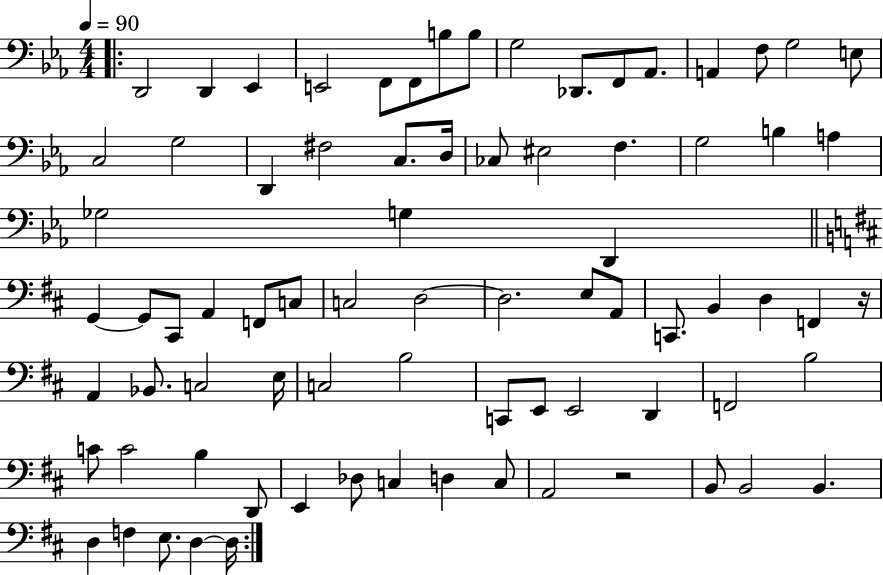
X:1
T:
M:4/4
L:1/8
Q:1/4=90
K:Eb clef=bass
|: D,,4 D,,2 E,,2 | =E,,4 F,, F,, =B, =B, | G,4 _D,,3/2 F,, A,,3/2 | =A,,2 F, G,4 =E, |
C,4 G,4 | D,,2 ^F,4 C,3/2 D,/2 | _C, ^E,4 F,3 | G,4 =B,2 =A,2 |
_G,4 =G,2 D,,2 ||
K:D clef=bass
G,,2- G,, C,, A,,2 =F,, =C, | =C,4 D,4- | D,6 E, A,, | =C,,3/2 B,,2 D,2 =F,,2 z/2 |
A,,2 _B,,3/2 =C,4 E,/2 | =C,4 B,4 | =C,, E,, E,,4 D,,2 | =F,,4 B,4 |
=C =C4 B,2 D,, | E,,2 _D, =C,2 =D,2 =C, | A,,4 z4 | B,, B,,4 B,,3 |
D,2 =F,2 E,3/2 D,2- D,/2 :|